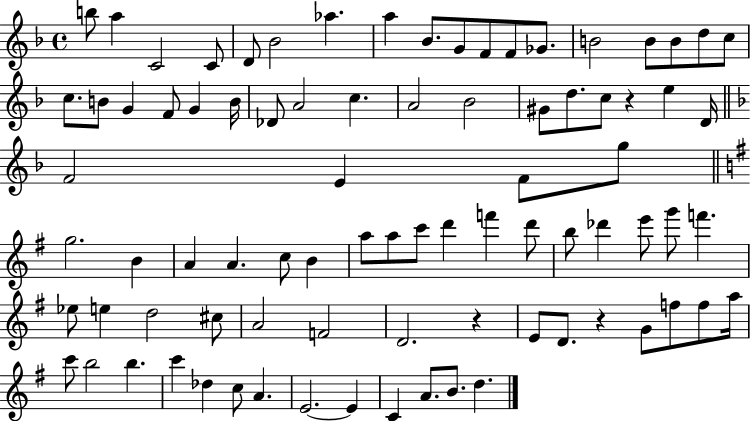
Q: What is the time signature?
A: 4/4